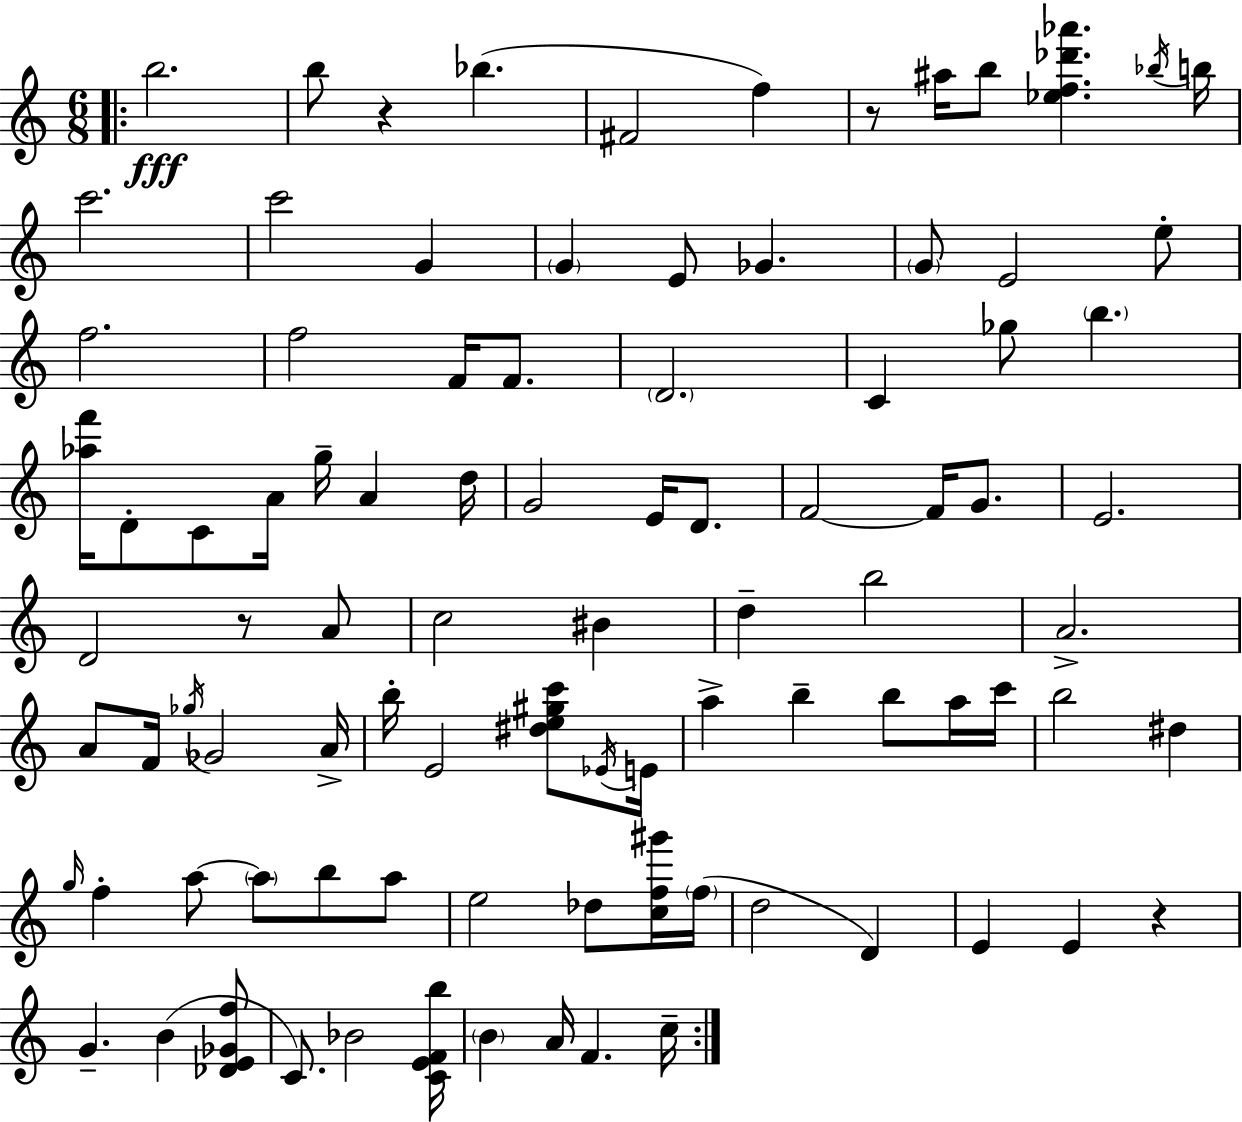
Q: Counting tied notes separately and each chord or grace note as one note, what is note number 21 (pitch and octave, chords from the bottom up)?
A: F5